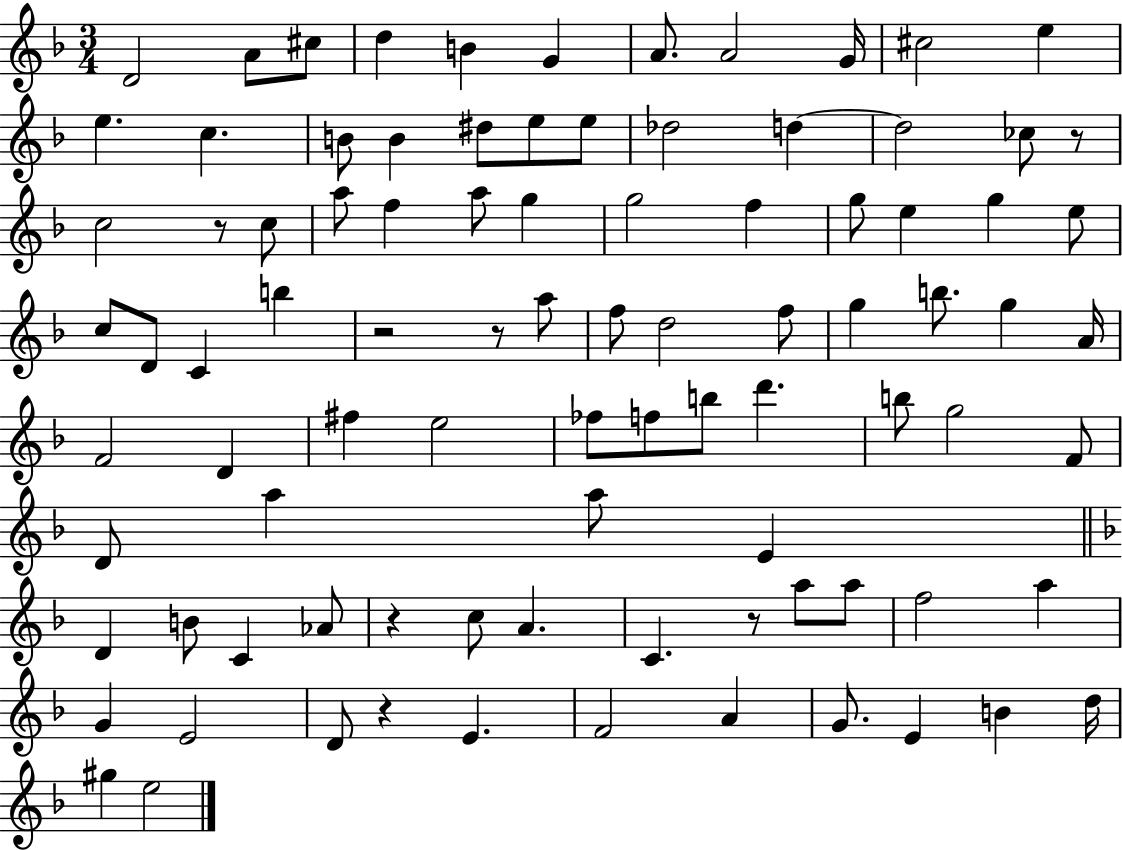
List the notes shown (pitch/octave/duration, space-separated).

D4/h A4/e C#5/e D5/q B4/q G4/q A4/e. A4/h G4/s C#5/h E5/q E5/q. C5/q. B4/e B4/q D#5/e E5/e E5/e Db5/h D5/q D5/h Cb5/e R/e C5/h R/e C5/e A5/e F5/q A5/e G5/q G5/h F5/q G5/e E5/q G5/q E5/e C5/e D4/e C4/q B5/q R/h R/e A5/e F5/e D5/h F5/e G5/q B5/e. G5/q A4/s F4/h D4/q F#5/q E5/h Fb5/e F5/e B5/e D6/q. B5/e G5/h F4/e D4/e A5/q A5/e E4/q D4/q B4/e C4/q Ab4/e R/q C5/e A4/q. C4/q. R/e A5/e A5/e F5/h A5/q G4/q E4/h D4/e R/q E4/q. F4/h A4/q G4/e. E4/q B4/q D5/s G#5/q E5/h